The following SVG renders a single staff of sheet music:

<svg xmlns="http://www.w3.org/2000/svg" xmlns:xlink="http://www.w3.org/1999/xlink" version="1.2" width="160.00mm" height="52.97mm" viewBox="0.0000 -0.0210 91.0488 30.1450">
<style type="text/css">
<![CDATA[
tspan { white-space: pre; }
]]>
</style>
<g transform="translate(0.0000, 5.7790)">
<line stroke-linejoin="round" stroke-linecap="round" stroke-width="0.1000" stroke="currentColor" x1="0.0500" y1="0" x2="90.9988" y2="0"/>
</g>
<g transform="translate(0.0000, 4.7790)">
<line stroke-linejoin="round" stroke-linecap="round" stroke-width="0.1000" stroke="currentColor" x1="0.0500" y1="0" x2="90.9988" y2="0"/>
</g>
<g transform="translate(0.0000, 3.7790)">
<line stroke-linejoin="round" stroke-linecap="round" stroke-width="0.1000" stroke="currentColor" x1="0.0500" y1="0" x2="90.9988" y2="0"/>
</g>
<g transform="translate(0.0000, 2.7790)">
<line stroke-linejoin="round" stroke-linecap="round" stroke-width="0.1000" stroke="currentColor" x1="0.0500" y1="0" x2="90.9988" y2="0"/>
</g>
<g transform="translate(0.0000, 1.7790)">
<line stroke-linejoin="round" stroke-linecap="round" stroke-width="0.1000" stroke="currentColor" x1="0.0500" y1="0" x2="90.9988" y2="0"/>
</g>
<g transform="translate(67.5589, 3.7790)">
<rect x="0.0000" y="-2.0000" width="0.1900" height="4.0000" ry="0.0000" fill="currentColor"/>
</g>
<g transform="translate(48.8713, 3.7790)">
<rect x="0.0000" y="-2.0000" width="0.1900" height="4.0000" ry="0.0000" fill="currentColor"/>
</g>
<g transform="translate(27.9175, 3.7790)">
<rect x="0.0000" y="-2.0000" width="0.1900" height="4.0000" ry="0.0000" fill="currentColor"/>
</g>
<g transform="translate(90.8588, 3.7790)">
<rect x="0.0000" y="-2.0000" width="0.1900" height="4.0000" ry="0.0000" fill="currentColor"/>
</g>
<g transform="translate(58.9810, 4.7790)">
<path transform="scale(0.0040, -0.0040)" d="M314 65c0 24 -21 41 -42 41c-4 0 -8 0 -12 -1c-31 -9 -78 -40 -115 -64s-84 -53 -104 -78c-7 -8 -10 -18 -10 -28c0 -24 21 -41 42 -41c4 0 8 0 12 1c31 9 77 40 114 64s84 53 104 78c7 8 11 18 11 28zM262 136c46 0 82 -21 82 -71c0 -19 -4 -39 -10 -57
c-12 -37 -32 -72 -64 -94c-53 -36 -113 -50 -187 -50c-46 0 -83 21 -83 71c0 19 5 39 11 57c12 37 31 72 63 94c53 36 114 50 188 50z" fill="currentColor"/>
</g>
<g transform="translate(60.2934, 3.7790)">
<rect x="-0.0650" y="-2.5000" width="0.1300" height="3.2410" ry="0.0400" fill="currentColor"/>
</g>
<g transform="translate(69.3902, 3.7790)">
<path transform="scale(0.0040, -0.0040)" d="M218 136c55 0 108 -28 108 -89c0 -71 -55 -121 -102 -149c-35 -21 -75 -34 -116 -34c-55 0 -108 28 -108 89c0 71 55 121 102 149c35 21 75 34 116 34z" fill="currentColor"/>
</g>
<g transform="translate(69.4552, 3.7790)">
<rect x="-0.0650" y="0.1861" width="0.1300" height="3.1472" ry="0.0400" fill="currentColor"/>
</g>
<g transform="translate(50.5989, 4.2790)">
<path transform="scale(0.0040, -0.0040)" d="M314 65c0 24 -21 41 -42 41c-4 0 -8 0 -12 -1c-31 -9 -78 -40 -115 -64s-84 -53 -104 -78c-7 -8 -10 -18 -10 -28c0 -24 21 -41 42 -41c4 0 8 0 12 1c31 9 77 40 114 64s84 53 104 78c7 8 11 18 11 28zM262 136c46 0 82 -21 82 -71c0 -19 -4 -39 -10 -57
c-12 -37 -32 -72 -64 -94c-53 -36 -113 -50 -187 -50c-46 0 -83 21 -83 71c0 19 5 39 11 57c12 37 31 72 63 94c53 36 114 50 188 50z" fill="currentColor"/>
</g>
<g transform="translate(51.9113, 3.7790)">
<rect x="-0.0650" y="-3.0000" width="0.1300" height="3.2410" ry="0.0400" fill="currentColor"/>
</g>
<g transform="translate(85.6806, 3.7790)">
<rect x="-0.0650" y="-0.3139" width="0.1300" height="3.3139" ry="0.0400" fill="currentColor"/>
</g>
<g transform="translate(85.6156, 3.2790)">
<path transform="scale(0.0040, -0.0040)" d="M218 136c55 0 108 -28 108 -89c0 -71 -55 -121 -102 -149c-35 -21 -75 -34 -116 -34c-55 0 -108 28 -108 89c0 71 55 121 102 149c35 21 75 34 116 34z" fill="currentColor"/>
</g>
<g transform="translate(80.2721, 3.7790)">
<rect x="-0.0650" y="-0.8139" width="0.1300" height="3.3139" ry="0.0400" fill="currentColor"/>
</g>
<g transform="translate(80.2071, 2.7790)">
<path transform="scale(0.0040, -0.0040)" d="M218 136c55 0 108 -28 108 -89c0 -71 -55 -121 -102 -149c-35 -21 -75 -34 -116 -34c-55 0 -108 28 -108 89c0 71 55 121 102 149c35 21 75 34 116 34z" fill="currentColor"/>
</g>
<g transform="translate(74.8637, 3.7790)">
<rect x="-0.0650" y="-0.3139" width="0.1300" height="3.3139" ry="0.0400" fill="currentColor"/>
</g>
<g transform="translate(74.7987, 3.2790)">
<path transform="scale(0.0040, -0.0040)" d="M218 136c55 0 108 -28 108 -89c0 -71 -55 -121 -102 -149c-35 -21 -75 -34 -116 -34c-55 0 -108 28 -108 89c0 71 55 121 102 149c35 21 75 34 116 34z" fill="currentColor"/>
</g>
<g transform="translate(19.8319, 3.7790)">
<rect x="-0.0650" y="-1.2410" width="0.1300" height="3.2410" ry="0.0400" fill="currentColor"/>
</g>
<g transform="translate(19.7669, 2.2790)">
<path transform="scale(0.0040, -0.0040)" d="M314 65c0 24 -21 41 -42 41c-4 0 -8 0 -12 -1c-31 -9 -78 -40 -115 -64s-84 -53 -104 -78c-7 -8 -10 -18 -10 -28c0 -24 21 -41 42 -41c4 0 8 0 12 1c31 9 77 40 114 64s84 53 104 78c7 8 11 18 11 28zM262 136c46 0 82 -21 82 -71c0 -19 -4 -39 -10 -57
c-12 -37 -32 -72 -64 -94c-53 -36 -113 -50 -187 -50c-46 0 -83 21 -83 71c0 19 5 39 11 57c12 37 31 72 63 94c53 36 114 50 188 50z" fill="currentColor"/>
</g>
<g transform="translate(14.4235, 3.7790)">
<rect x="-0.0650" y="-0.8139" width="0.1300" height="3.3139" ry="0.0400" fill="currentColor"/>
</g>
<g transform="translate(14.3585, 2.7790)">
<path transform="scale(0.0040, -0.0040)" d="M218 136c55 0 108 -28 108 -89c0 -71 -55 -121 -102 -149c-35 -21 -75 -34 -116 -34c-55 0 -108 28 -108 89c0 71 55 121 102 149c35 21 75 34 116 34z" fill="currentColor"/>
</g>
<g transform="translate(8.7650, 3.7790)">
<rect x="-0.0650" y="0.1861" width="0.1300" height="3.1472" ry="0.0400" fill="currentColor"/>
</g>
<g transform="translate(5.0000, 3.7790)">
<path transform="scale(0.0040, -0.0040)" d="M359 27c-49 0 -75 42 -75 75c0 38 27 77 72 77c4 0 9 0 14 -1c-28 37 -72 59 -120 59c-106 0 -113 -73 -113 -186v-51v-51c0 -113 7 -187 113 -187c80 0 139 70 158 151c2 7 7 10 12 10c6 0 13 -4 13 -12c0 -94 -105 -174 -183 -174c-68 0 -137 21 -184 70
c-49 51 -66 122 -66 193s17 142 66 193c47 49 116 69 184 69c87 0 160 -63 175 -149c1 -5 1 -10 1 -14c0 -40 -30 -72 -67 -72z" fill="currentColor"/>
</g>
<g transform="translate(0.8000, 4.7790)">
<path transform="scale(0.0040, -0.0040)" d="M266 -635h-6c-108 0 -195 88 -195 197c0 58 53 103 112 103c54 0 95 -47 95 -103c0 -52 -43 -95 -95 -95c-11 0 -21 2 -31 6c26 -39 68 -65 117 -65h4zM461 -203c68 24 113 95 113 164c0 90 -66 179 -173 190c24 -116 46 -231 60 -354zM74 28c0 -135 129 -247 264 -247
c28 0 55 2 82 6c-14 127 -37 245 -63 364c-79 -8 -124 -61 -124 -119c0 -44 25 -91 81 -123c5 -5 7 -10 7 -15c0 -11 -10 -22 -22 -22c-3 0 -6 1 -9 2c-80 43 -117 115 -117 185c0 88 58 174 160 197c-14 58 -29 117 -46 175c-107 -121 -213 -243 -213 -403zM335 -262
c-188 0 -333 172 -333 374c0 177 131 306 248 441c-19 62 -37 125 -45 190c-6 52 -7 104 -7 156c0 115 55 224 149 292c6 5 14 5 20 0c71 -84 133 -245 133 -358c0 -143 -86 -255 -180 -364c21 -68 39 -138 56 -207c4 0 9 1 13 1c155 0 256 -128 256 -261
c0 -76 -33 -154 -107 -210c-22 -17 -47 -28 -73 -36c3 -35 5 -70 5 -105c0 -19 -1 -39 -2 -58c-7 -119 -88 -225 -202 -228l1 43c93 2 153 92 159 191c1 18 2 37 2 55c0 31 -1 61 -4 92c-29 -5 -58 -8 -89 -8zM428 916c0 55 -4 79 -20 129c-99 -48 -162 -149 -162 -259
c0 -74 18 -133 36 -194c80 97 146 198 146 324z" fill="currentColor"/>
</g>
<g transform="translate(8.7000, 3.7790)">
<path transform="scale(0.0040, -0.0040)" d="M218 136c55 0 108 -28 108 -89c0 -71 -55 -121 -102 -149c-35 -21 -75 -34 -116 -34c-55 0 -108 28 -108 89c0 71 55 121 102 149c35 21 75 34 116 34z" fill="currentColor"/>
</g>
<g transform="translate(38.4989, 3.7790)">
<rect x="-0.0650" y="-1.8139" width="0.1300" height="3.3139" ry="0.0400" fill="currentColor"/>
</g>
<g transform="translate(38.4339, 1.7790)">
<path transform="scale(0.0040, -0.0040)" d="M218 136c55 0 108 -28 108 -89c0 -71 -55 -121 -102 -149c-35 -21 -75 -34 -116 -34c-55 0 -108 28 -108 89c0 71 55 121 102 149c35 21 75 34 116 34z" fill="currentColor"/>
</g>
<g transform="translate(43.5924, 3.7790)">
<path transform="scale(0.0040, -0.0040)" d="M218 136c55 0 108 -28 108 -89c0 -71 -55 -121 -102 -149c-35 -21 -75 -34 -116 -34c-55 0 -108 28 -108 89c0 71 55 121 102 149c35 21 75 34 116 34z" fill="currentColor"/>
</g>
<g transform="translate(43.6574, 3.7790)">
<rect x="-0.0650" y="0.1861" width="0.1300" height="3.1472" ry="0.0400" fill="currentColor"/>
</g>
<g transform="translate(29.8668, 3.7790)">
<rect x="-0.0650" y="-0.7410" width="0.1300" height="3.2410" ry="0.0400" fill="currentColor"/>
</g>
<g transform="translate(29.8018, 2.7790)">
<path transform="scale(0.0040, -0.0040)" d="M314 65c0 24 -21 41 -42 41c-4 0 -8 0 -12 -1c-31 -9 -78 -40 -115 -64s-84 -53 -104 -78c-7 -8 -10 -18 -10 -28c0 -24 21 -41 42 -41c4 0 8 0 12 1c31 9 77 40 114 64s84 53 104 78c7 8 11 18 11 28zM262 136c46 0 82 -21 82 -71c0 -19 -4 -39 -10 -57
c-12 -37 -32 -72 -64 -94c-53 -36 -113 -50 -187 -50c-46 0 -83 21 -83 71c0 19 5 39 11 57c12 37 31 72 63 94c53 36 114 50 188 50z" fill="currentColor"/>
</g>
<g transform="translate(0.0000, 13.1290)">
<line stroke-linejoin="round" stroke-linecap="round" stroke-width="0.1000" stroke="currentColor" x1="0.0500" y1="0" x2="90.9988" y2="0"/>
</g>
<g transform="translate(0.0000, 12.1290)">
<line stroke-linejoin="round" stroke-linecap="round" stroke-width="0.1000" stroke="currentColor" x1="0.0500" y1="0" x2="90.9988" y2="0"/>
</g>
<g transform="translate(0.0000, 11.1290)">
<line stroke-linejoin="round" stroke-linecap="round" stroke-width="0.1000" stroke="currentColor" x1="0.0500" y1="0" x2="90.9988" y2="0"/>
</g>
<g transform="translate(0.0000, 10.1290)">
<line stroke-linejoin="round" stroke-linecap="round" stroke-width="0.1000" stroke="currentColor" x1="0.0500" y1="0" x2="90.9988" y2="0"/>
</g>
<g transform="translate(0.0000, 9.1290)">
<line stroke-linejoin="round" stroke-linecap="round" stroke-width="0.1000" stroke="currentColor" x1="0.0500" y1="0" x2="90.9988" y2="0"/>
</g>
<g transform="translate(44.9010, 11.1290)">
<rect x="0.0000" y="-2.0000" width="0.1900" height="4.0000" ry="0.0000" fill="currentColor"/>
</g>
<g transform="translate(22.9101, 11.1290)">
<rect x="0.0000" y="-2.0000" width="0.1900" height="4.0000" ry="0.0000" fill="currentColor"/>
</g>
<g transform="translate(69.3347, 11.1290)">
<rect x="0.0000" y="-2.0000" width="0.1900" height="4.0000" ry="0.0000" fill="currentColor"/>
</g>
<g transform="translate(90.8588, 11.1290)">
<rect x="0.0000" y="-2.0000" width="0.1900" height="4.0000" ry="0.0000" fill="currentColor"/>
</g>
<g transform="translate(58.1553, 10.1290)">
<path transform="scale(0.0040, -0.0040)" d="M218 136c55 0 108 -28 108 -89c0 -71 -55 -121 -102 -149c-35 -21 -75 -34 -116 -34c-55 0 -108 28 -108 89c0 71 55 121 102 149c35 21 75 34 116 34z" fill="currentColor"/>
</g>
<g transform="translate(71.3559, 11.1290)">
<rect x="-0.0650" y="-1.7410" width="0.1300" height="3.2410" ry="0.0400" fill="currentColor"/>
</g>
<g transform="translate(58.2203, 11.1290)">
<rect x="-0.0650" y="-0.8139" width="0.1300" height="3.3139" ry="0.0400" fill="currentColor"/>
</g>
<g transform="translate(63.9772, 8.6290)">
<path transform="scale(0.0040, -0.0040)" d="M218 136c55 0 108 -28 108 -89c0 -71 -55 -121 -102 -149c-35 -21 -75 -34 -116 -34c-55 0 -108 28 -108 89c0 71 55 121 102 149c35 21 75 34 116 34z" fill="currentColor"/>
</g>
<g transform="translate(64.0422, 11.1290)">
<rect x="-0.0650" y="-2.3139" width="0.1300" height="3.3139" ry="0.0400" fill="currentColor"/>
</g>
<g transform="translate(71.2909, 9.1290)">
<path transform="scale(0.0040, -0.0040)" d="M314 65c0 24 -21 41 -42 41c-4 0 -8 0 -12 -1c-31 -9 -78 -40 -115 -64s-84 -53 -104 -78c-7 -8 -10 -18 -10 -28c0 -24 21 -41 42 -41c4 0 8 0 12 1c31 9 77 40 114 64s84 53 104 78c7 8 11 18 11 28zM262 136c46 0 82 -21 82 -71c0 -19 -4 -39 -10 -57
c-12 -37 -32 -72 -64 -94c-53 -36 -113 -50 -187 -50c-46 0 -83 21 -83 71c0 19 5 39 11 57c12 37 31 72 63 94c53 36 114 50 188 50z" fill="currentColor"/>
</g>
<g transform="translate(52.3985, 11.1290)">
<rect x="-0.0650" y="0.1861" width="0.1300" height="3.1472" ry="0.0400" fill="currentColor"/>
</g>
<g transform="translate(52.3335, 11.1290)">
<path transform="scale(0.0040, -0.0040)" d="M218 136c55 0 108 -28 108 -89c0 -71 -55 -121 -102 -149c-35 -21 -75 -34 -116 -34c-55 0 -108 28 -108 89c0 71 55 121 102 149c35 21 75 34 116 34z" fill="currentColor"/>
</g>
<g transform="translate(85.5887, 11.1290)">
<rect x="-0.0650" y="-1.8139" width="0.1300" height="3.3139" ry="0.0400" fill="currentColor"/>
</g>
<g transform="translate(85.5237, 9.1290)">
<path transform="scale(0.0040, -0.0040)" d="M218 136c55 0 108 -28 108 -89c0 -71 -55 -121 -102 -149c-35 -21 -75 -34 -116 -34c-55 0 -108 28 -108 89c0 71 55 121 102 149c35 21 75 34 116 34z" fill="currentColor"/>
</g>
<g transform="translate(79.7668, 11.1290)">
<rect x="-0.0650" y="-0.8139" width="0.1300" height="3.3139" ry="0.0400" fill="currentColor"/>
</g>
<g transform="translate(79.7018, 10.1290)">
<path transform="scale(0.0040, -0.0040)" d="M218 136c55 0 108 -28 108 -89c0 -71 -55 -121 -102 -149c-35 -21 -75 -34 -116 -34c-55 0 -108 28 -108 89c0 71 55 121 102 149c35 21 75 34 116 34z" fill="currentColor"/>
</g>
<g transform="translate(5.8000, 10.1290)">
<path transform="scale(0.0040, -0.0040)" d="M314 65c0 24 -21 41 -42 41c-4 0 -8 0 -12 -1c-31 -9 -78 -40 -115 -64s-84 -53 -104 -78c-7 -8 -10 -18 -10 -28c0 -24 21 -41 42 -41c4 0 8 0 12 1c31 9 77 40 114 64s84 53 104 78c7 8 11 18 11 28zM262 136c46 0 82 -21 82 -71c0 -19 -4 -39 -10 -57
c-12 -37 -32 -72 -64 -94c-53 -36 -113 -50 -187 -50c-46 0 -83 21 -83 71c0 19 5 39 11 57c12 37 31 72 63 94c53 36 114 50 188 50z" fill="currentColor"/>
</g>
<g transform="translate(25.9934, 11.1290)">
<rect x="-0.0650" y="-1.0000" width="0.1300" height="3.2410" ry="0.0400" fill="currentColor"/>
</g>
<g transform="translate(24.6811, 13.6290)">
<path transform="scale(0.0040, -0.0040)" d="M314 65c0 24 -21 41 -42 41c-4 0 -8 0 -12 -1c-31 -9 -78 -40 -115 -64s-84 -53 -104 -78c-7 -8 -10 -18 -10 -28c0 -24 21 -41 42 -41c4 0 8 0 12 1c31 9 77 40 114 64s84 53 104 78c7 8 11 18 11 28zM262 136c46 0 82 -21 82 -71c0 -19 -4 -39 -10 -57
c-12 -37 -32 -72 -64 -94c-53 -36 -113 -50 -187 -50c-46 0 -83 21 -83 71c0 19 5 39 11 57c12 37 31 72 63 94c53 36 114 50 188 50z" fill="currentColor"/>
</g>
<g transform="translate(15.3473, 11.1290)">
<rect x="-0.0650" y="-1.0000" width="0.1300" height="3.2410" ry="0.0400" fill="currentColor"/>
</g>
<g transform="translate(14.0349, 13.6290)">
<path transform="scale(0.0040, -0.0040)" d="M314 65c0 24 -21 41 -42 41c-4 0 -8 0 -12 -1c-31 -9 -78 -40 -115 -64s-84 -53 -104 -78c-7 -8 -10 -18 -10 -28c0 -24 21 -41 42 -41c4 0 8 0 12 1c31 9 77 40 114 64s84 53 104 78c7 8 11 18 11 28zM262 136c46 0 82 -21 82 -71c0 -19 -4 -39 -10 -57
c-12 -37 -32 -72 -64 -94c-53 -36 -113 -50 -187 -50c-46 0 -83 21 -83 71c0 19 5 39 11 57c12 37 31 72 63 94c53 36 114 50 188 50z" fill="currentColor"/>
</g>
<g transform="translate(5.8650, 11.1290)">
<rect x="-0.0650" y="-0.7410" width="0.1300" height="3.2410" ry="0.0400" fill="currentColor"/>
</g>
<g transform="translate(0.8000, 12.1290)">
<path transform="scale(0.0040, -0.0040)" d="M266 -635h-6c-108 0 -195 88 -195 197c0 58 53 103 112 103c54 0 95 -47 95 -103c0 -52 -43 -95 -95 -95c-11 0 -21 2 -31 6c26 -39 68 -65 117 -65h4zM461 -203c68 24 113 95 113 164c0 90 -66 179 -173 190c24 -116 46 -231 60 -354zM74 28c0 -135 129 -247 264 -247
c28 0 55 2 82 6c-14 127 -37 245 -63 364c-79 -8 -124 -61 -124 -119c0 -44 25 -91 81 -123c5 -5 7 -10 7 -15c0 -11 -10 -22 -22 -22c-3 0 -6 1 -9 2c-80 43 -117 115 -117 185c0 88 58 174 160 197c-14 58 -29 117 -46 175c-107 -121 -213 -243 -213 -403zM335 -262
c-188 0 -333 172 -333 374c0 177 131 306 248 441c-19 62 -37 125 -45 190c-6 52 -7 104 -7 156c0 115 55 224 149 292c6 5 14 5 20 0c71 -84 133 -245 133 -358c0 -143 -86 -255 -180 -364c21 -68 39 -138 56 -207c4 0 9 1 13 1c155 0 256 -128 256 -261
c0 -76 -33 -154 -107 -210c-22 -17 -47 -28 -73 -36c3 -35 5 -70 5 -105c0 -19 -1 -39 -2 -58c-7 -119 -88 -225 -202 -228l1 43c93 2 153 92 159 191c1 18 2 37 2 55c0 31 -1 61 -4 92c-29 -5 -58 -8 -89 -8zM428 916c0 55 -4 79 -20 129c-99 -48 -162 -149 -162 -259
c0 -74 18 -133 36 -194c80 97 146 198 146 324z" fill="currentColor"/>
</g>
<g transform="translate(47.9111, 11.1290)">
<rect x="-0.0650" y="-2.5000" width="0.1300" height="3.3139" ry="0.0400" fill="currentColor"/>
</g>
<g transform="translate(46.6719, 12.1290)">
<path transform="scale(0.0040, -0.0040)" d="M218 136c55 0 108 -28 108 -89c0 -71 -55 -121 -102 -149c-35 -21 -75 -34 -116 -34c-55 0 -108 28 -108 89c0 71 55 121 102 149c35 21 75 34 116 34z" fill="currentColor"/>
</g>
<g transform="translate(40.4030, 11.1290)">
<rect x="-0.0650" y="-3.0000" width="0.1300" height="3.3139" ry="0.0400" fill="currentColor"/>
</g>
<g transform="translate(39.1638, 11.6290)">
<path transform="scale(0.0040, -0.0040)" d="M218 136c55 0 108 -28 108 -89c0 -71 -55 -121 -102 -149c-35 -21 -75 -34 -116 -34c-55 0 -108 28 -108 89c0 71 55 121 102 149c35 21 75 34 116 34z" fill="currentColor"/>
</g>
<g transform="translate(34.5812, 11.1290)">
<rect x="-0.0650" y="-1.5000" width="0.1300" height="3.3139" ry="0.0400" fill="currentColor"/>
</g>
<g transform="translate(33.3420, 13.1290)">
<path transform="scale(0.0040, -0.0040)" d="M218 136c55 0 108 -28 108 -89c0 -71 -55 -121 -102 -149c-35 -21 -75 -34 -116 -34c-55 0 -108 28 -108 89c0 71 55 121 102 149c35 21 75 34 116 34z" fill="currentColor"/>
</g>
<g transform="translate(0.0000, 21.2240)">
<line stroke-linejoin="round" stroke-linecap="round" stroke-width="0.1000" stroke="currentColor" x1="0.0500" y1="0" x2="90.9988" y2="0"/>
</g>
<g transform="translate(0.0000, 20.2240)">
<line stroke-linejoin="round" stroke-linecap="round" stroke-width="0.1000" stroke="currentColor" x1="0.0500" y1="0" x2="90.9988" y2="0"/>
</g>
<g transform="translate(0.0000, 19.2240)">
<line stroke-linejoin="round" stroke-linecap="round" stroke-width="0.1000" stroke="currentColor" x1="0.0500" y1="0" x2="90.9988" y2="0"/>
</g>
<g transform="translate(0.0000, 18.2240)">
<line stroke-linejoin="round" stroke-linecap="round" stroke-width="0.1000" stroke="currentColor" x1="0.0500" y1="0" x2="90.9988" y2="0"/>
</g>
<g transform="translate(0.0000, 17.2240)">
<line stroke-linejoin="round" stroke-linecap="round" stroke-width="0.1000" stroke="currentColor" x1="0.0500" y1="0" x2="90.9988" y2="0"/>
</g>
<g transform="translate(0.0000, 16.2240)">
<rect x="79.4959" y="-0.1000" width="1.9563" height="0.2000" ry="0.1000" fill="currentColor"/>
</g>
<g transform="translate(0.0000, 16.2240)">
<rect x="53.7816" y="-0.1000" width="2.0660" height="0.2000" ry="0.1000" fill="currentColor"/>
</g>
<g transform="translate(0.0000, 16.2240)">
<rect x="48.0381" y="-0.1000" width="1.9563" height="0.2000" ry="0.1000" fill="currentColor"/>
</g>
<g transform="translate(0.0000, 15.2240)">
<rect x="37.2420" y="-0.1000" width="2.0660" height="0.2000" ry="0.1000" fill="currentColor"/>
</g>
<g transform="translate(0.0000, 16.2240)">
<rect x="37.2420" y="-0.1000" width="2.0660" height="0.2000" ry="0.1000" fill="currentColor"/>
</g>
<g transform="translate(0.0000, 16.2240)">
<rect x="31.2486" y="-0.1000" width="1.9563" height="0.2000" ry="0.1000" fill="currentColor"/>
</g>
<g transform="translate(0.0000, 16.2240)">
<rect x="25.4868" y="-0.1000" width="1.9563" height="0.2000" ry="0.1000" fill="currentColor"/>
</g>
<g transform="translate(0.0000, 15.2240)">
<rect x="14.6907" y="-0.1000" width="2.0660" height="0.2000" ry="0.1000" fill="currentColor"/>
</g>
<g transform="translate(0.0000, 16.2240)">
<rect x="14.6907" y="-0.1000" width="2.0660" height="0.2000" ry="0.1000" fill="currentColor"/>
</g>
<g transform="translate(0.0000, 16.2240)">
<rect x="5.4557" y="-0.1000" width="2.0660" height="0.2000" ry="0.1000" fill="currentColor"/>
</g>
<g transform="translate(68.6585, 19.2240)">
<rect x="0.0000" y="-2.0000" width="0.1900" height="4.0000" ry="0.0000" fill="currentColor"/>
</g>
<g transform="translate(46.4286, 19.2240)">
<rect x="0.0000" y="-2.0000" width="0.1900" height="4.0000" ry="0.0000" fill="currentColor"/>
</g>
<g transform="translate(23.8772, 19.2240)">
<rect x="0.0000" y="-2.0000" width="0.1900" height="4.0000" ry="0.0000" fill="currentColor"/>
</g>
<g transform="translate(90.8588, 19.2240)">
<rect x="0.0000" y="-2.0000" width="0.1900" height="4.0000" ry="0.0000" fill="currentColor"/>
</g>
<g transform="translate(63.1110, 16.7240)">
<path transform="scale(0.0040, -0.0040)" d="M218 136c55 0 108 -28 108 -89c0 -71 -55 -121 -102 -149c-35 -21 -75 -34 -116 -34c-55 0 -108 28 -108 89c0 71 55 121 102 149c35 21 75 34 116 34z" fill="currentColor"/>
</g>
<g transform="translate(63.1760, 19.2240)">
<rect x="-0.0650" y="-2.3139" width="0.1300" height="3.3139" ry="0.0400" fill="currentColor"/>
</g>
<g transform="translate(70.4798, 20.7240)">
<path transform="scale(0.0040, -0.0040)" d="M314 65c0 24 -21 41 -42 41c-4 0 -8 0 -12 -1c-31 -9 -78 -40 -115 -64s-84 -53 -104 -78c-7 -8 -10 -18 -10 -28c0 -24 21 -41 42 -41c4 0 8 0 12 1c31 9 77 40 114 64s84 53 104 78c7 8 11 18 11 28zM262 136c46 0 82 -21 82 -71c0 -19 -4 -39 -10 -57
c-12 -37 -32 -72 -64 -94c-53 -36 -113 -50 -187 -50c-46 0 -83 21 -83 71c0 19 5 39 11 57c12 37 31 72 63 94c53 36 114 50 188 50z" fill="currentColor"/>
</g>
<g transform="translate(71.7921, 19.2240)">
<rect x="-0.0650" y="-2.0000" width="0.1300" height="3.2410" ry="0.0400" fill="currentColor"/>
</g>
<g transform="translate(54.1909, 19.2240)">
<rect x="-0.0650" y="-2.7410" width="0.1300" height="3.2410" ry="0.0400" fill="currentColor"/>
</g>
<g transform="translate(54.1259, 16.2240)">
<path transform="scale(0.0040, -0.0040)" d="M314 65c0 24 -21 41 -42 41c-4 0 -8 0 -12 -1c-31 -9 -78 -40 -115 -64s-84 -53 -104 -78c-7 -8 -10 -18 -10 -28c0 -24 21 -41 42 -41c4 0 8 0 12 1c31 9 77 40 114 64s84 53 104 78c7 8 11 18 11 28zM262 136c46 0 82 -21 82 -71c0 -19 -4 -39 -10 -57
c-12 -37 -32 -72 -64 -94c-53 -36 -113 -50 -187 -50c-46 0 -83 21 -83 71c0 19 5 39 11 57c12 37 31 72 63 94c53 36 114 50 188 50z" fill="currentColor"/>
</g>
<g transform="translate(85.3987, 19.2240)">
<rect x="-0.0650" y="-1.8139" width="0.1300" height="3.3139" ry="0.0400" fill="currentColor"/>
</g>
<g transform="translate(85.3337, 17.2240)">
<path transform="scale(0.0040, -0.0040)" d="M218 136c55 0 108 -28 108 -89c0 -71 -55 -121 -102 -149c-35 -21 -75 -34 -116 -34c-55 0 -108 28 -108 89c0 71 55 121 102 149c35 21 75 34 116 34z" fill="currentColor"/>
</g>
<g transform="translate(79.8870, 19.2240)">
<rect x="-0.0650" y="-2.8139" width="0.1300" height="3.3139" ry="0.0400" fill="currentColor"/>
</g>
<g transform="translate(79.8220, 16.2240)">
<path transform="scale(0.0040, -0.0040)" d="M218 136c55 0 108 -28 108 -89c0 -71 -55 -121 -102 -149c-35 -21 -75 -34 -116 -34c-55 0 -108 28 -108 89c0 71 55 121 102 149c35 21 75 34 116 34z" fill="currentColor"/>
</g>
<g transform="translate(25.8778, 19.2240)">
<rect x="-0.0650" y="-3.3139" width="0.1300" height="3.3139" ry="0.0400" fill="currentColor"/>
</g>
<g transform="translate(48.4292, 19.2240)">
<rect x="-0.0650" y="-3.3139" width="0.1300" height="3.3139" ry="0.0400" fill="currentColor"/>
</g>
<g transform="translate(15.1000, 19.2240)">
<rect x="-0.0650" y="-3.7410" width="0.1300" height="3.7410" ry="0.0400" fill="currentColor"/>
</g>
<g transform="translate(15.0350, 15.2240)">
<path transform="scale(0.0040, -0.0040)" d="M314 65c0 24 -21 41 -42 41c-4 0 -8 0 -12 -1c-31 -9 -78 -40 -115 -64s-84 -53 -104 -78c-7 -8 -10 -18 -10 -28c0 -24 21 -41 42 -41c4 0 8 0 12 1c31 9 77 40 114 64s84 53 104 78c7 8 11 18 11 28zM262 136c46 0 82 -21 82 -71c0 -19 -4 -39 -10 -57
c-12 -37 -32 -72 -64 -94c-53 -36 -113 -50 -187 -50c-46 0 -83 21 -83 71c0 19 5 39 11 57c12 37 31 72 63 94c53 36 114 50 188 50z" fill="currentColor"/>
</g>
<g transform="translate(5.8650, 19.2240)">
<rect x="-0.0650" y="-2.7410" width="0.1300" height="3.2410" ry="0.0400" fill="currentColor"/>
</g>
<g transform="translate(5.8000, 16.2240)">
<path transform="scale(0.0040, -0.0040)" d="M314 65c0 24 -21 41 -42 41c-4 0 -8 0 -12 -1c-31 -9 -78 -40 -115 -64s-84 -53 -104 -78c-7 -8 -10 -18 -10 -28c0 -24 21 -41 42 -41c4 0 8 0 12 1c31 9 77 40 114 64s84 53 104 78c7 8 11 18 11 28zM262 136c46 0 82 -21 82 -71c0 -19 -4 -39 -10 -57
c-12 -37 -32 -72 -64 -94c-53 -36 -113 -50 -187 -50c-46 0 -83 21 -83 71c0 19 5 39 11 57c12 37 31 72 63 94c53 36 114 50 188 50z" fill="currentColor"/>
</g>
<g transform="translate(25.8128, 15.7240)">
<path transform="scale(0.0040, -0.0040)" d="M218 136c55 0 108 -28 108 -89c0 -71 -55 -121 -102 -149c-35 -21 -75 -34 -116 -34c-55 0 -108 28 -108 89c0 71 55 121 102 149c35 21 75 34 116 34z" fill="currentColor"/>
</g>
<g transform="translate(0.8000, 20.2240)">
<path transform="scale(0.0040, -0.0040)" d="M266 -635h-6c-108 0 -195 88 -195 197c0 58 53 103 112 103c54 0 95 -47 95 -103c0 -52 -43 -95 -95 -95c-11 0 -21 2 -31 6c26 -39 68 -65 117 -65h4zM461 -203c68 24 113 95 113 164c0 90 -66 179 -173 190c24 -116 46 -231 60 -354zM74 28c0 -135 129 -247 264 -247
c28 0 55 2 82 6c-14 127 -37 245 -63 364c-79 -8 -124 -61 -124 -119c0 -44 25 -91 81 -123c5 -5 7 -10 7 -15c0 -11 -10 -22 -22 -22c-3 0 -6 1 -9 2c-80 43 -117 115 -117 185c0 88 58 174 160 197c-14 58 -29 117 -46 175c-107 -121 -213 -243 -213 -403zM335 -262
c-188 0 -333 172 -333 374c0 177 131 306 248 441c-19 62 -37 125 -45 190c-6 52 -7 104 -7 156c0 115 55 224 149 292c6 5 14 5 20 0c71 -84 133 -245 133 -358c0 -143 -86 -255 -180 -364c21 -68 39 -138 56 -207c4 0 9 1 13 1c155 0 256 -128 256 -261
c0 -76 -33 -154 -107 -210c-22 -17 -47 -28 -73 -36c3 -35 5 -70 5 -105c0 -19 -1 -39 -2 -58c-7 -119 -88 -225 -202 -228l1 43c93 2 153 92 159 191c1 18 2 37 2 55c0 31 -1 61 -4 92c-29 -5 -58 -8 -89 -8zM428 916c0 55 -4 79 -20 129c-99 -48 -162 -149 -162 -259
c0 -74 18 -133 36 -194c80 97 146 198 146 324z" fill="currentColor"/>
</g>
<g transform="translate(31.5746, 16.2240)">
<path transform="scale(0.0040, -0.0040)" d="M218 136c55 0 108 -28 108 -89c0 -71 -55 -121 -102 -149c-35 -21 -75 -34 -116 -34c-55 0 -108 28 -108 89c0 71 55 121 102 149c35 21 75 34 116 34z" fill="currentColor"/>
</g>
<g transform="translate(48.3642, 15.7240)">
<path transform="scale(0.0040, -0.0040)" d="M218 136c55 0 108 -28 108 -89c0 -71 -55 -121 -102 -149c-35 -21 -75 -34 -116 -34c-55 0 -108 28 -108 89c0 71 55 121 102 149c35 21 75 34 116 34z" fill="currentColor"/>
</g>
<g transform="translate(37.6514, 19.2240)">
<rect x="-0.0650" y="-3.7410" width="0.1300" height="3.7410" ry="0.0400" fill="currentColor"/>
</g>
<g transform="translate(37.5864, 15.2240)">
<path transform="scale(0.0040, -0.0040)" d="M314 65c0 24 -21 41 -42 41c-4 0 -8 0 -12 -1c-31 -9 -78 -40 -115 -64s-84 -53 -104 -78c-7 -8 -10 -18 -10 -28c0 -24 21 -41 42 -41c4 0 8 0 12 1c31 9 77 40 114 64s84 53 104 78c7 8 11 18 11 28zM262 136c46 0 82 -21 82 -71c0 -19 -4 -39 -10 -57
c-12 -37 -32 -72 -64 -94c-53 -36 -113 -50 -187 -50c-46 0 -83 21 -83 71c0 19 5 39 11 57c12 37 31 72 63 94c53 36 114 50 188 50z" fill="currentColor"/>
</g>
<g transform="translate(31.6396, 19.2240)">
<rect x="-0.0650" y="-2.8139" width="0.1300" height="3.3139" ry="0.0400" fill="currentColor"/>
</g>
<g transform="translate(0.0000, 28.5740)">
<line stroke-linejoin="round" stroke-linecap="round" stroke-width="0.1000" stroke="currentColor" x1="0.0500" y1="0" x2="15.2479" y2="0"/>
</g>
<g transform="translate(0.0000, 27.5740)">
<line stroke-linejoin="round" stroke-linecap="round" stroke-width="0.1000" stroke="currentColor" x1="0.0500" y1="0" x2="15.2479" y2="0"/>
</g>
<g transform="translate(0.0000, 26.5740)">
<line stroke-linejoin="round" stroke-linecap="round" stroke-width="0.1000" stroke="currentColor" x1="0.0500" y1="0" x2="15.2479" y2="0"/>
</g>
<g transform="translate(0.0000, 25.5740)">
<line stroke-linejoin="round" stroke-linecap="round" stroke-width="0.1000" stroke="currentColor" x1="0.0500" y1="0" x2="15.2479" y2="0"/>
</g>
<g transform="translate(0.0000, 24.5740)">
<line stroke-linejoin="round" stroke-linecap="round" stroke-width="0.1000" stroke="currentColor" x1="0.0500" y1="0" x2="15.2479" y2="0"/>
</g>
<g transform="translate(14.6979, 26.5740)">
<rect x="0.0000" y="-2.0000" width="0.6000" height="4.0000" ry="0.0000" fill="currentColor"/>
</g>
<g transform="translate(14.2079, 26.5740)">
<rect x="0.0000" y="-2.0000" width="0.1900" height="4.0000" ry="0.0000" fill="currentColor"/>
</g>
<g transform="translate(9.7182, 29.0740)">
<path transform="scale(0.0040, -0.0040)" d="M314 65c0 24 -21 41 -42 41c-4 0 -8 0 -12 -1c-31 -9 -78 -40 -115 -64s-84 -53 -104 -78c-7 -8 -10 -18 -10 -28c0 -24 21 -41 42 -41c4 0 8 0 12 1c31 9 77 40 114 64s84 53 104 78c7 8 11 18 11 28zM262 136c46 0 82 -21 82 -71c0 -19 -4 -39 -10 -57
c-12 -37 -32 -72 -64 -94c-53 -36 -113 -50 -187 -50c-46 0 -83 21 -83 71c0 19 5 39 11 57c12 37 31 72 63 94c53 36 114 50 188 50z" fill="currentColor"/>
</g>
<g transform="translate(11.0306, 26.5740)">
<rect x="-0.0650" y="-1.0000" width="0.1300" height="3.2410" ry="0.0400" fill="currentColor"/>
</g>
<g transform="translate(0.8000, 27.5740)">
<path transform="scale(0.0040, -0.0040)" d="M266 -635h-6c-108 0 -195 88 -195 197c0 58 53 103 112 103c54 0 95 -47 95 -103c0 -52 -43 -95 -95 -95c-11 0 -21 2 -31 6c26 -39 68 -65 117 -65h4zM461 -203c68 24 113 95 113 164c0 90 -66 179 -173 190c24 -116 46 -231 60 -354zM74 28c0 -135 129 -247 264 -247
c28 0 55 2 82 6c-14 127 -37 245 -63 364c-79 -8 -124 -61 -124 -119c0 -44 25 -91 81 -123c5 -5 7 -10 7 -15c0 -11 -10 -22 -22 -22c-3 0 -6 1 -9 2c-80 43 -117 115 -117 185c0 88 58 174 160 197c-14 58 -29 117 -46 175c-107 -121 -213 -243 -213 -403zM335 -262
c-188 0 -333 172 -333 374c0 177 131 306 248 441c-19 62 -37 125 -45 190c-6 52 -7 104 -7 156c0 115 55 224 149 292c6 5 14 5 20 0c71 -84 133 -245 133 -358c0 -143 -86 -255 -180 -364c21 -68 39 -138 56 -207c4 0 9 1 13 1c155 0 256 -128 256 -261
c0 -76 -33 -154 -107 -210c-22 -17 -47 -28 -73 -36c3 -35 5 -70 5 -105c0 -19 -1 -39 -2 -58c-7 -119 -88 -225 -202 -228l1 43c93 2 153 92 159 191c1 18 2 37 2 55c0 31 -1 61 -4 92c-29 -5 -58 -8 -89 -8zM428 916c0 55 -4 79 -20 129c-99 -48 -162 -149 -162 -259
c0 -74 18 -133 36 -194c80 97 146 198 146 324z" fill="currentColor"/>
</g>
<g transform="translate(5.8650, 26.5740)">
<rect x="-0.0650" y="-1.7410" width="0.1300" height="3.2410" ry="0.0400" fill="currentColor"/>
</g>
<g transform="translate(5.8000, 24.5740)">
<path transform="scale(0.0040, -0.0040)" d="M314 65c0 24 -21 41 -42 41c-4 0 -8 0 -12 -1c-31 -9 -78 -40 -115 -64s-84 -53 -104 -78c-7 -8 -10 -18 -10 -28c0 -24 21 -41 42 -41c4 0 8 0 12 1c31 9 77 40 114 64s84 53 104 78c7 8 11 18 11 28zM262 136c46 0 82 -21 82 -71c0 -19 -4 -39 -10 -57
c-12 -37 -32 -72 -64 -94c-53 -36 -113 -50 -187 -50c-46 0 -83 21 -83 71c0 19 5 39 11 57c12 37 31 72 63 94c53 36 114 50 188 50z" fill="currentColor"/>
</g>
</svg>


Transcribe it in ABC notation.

X:1
T:
M:C
L:1/8
K:C
B2 d2 e4 | d4 f2 B2 | A4 G4 | B2 c2 d2 c2 |
d4 D4 | D4 E2 A2 | G2 B2 d2 g2 | f4 d2 f2 |
a4 c'4 | b2 a2 c'4 | b2 a4 g2 | F4 a2 f2 |
f4 D4 |]